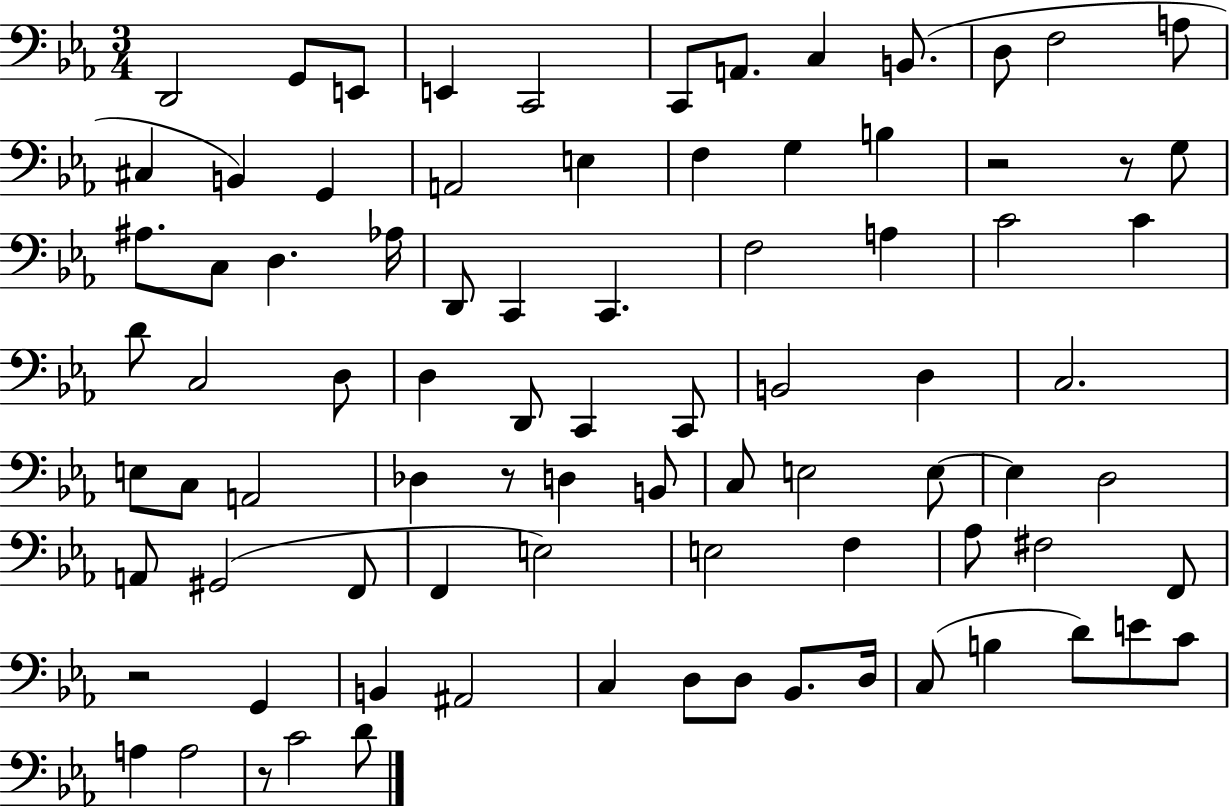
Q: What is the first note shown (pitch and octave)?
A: D2